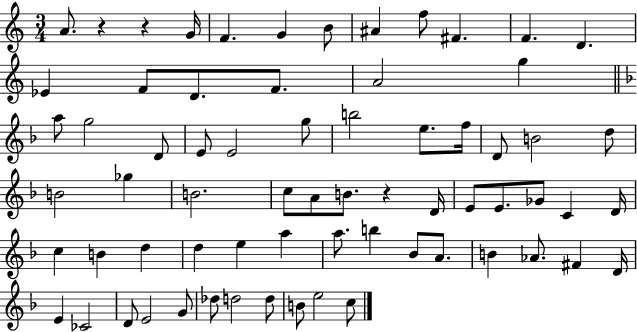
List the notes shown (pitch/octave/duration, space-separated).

A4/e. R/q R/q G4/s F4/q. G4/q B4/e A#4/q F5/e F#4/q. F4/q. D4/q. Eb4/q F4/e D4/e. F4/e. A4/h G5/q A5/e G5/h D4/e E4/e E4/h G5/e B5/h E5/e. F5/s D4/e B4/h D5/e B4/h Gb5/q B4/h. C5/e A4/e B4/e. R/q D4/s E4/e E4/e. Gb4/e C4/q D4/s C5/q B4/q D5/q D5/q E5/q A5/q A5/e. B5/q Bb4/e A4/e. B4/q Ab4/e. F#4/q D4/s E4/q Cb4/h D4/e E4/h G4/e Db5/e D5/h D5/e B4/e E5/h C5/e